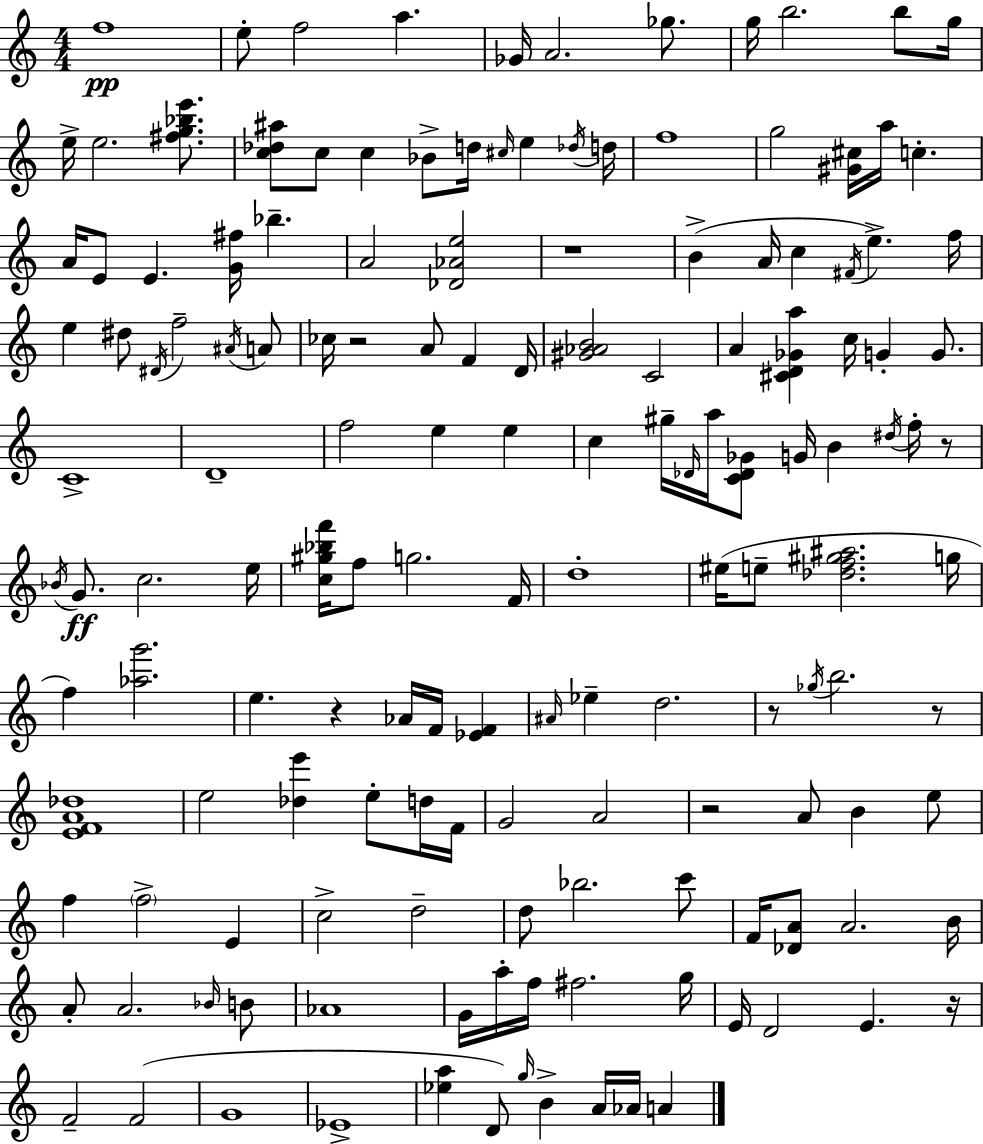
X:1
T:
M:4/4
L:1/8
K:C
!pp!f8 | .e f4 a3 | _G/2 A6 _g3/2 | g/2 b6 b g/2 |
!accent!e/2 e6 [^fg_be']3/2 | [c_d^a] c c2 !accent!_B =d/2 {^c/2} e2 {/_d/2} =d/2 | f8 | g4 [^G^c]/2 a/2 .=c3 |
A/2 E E3 [G^f]/2 !tenuto!_b3 | A4 [_D_Ae]4 | z8 | (!accent!B2 A/2 c2 {/^F/2} !accent!e3) =f/2 |
e2 ^d {/^D/2} !tenuto!f4 {/^A/2} =A | _c/2 z4 A F2 D/2 | [^G_AB]4 C4 | A2 [^CD_Ga]2 =c/2 .=G2 =G3/2 |
!accent!C8 | !tenuto!D8 | f4 e2 e2 | c2 !tenuto!^g/2 {_D/2} a/2 [C_D_G] =G/2 B2 {/^d/2} .f/2 z |
{/_B/2} !ff!G3/2 c6 e/2 | [c^g_bf']/2 f =g6 F/2 | .d8 | (^e/2 !tenuto!=e [_df^g^a]6 =g/2 |
f2) [_ag']6 | e3 z2 _A/2 F/2 [_EF]2 | {^A/2} !tenuto!_e2 d6 | z {/_g/2} b6 z |
[EFA_d]8 | e4 [_de']2 .e =d/2 F/2 | G4 A4 | z4 A B2 e |
f2 !accent!f4 E2 | !accent!c4 !tenuto!d4 | d _b6 c' | F/2 [_DA] A6 B/2 |
.A A6 {_B/2} =B | _A8 | G/2 .a/2 f/2 ^f6 g/2 | E/2 D4 E3 z/2 |
!tenuto!F4 (F4 | G8 | !accent!_E8 | [_ea]2 D) {g/2} !accent!B2 A/2 _A/2 =A2 |]